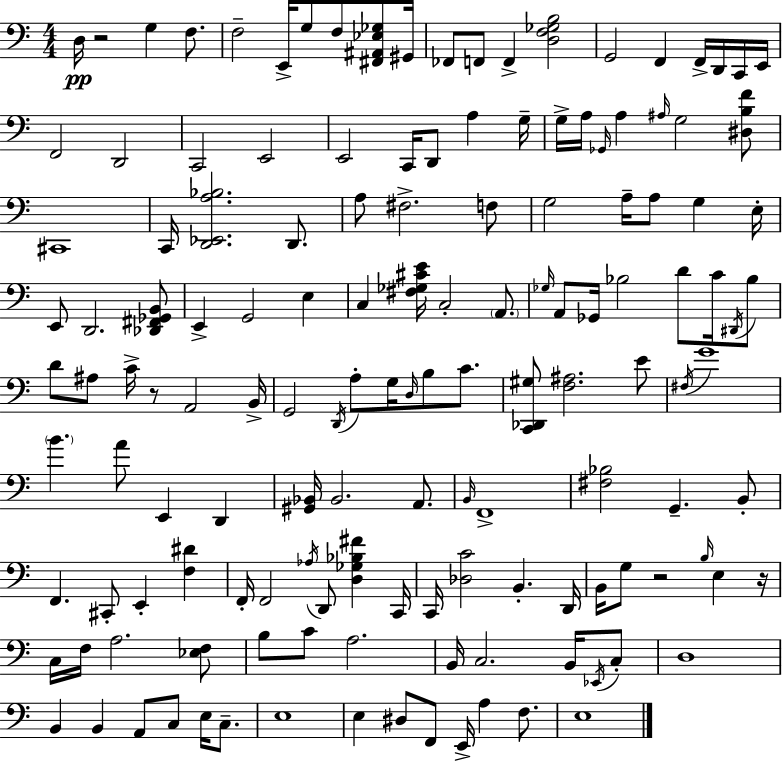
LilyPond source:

{
  \clef bass
  \numericTimeSignature
  \time 4/4
  \key c \major
  d16\pp r2 g4 f8. | f2-- e,16-> g8 f8 <fis, ais, ees ges>8 gis,16 | fes,8 f,8 f,4-> <d f ges b>2 | g,2 f,4 f,16-> d,16 c,16 e,16 | \break f,2 d,2 | c,2 e,2 | e,2 c,16 d,8 a4 g16-- | g16-> a16 \grace { ges,16 } a4 \grace { ais16 } g2 <dis b f'>8 | \break cis,1 | c,16 <d, ees, a bes>2. d,8. | a8 fis2.-> f8 | g2 a16-- a8 g4 e16-. | \break e,8 d,2. <des, fis, ges, b,>8 | e,4-> g,2 e4 | c4 <fis ges cis' e'>16 c2-. \parenthesize a,8. | \grace { ges16 } a,8 ges,16 bes2 d'8 c'16 \acciaccatura { dis,16 } bes8 | \break d'8 ais8 c'16-> r8 a,2 b,16-> | g,2 \acciaccatura { d,16 } a8-. g16 \grace { d16 } b8 c'8. | <c, des, gis>8 <f ais>2. e'8 | \acciaccatura { fis16 } g'1 | \break \parenthesize b'4. a'8 e,4 d,4 | <gis, bes,>16 bes,2. a,8. | \grace { b,16 } f,1-> | <fis bes>2 g,4.-- b,8-. | \break f,4. cis,8-. e,4-. <f dis'>4 | f,16-. f,2 \acciaccatura { aes16 } d,8 <d ges bes fis'>4 c,16 | c,16 <des c'>2 b,4.-. d,16 | b,16 g8 r2 \grace { b16 } e4 r16 | \break c16 f16 a2. <ees f>8 | b8 c'8 a2. | b,16 c2. b,16 \acciaccatura { ees,16 } c8-. | d1 | \break b,4 b,4 a,8 c8 e16 c8.-- | e1 | e4 dis8 f,8 e,16-> a4 f8. | e1 | \break \bar "|."
}